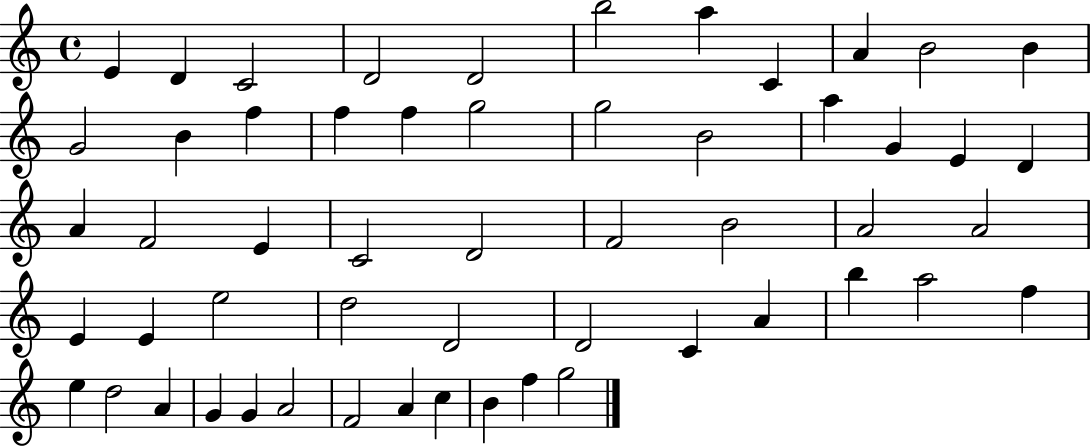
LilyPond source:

{
  \clef treble
  \time 4/4
  \defaultTimeSignature
  \key c \major
  e'4 d'4 c'2 | d'2 d'2 | b''2 a''4 c'4 | a'4 b'2 b'4 | \break g'2 b'4 f''4 | f''4 f''4 g''2 | g''2 b'2 | a''4 g'4 e'4 d'4 | \break a'4 f'2 e'4 | c'2 d'2 | f'2 b'2 | a'2 a'2 | \break e'4 e'4 e''2 | d''2 d'2 | d'2 c'4 a'4 | b''4 a''2 f''4 | \break e''4 d''2 a'4 | g'4 g'4 a'2 | f'2 a'4 c''4 | b'4 f''4 g''2 | \break \bar "|."
}